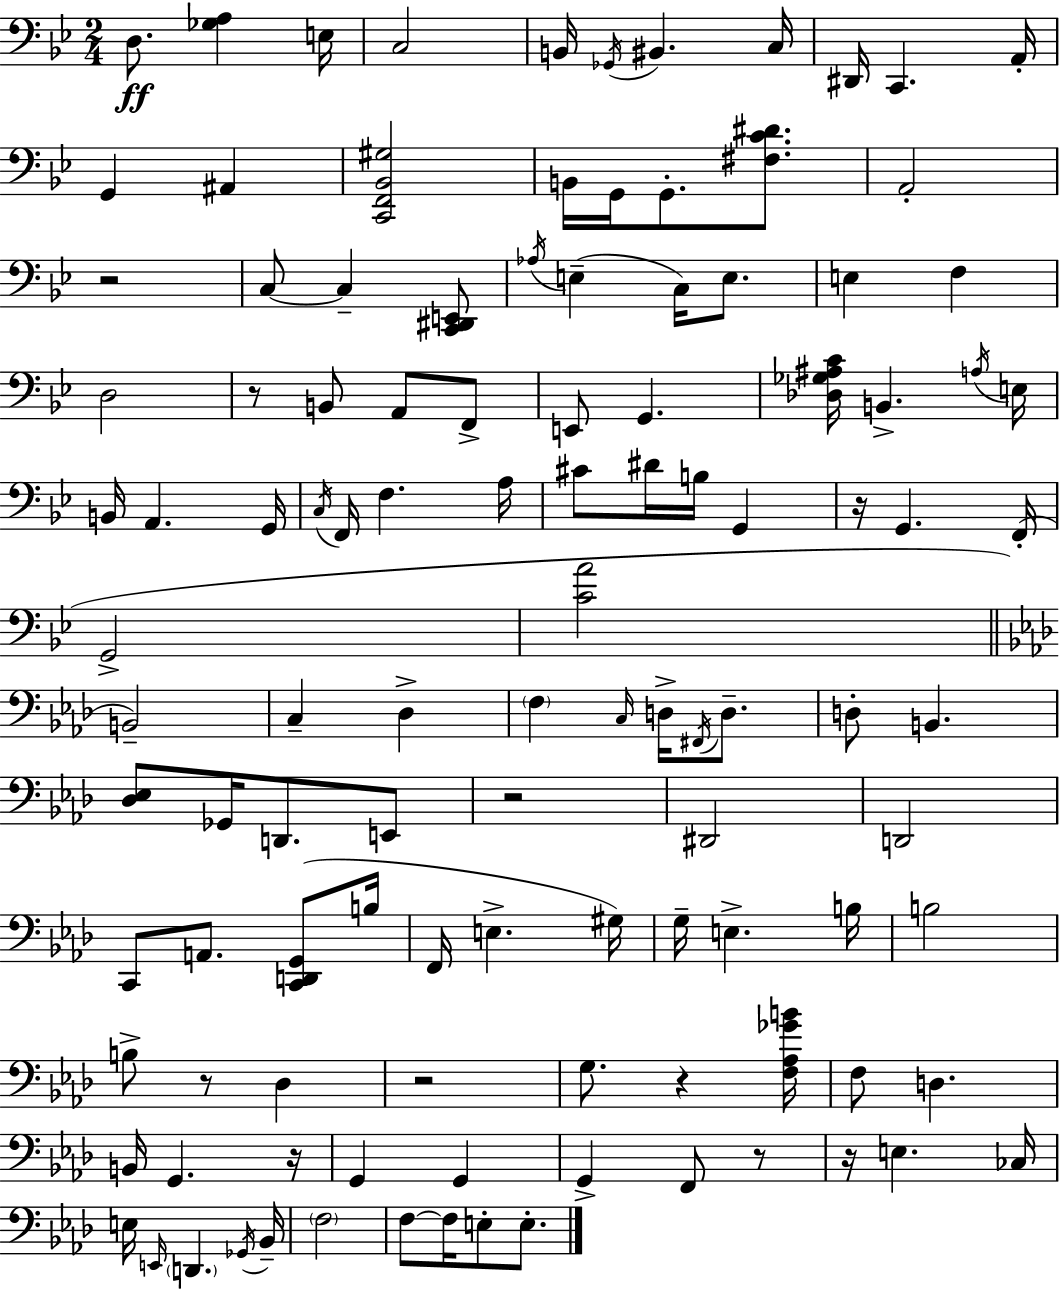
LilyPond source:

{
  \clef bass
  \numericTimeSignature
  \time 2/4
  \key bes \major
  d8.\ff <ges a>4 e16 | c2 | b,16 \acciaccatura { ges,16 } bis,4. c16 | dis,16 c,4. a,16-. | \break g,4 ais,4 | <c, f, bes, gis>2 | b,16 g,16 g,8.-. <fis c' dis'>8. | a,2-. | \break r2 | c8~ c4-- <c, dis, e,>8 | \acciaccatura { aes16 }( e4-- c16) e8. | e4 f4 | \break d2 | r8 b,8 a,8 f,8-> | e,8 g,4. | <des ges ais c'>16 b,4.-> \acciaccatura { a16 } e16 | \break b,16 a,4. g,16 | \acciaccatura { c16 } f,16 f4. a16 | cis'8 dis'16 b16 g,4 | r16 g,4. f,16-.( | \break g,2-> | <c' a'>2 | \bar "||" \break \key aes \major b,2--) | c4-- des4-> | \parenthesize f4 \grace { c16 } d16-> \acciaccatura { fis,16 } d8.-- | d8-. b,4. | \break <des ees>8 ges,16 d,8. e,8 | r2 | dis,2 | d,2 | \break c,8 a,8. <c, d, g,>8( b16 | f,16 e4.-> gis16) | g16-- e4.-> b16 | b2 | \break b8-> r8 des4 | r2 | g8. r4 <f aes ges' b'>16 | f8 d4. | \break b,16 g,4. r16 | g,4 g,4 | g,4-> f,8 r8 | r16 e4. ces16 | \break e16 \grace { e,16 } \parenthesize d,4. \acciaccatura { ges,16 } bes,16-- | \parenthesize f2 | f8~ f16 e8-. e8.-. | \bar "|."
}